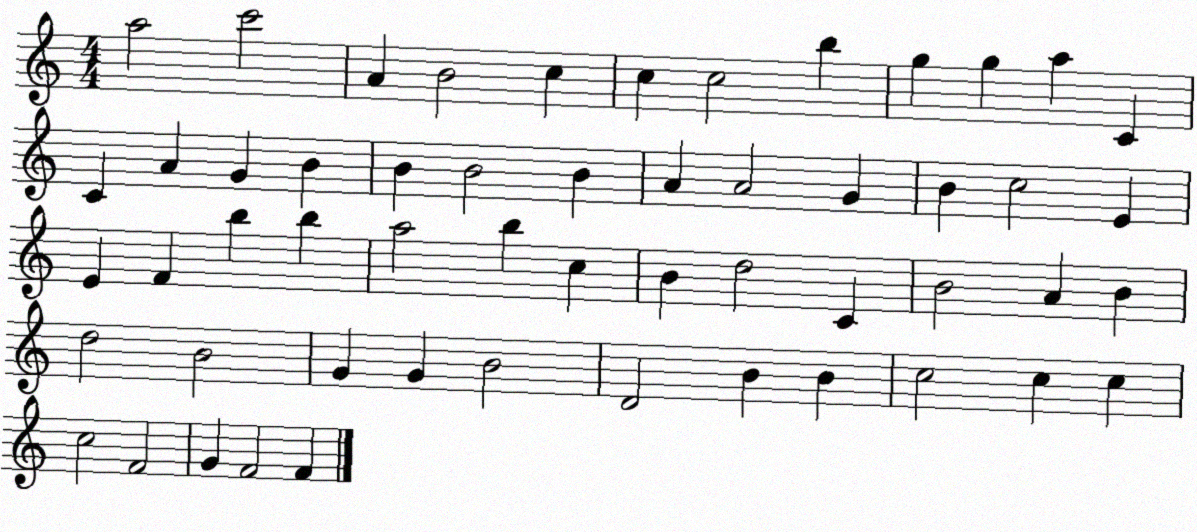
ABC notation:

X:1
T:
M:4/4
L:1/8
K:C
a4 c'4 | A2 B4 c2 | c2 c4 b2 | g2 g2 a2 C2 |
C2 A2 G2 B2 | B2 B4 B2 | A2 A4 G2 | B2 c4 E2 |
E2 F2 b2 b2 | a4 b2 c2 | B2 d4 C2 | B4 A2 B2 |
d4 B4 | G2 G2 B4 | D4 B2 B2 | c4 c2 c2 |
c4 F4 | G2 F4 F2 |]